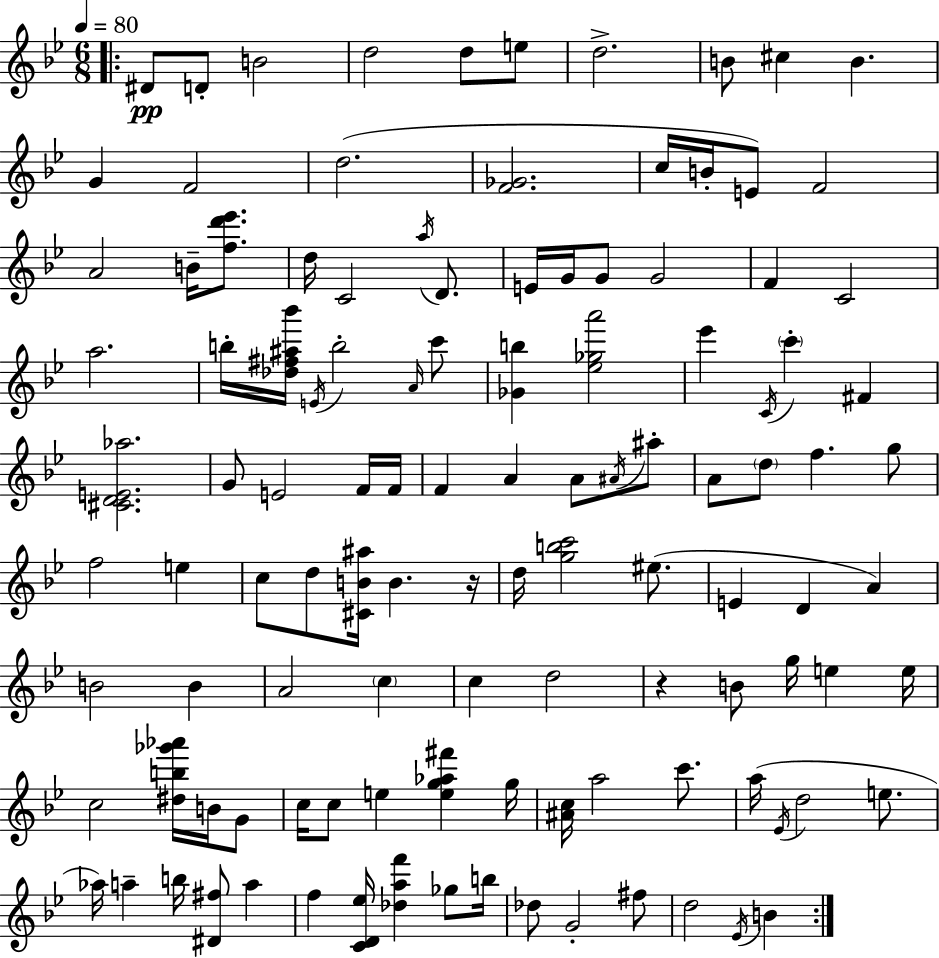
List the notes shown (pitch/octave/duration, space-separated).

D#4/e D4/e B4/h D5/h D5/e E5/e D5/h. B4/e C#5/q B4/q. G4/q F4/h D5/h. [F4,Gb4]/h. C5/s B4/s E4/e F4/h A4/h B4/s [F5,D6,Eb6]/e. D5/s C4/h {A5/s} D4/e. E4/s G4/s G4/e G4/h F4/q C4/h A5/h. B5/s [Db5,F#5,A#5,Bb6]/s {E4/s} B5/h {A4/s} C6/e [Gb4,B5]/q [Eb5,Gb5,A6]/h Eb6/q {C4/s} C6/q F#4/q [C#4,D4,E4,Ab5]/h. G4/e E4/h F4/s F4/s F4/q A4/q A4/e {A#4/s} A#5/e A4/e D5/e F5/q. G5/e F5/h E5/q C5/e D5/e [C#4,B4,A#5]/s B4/q. R/s D5/s [G5,B5,C6]/h E#5/e. E4/q D4/q A4/q B4/h B4/q A4/h C5/q C5/q D5/h R/q B4/e G5/s E5/q E5/s C5/h [D#5,B5,Gb6,Ab6]/s B4/s G4/e C5/s C5/e E5/q [E5,G5,Ab5,F#6]/q G5/s [A#4,C5]/s A5/h C6/e. A5/s {Eb4/s} D5/h E5/e. Ab5/s A5/q B5/s [D#4,F#5]/e A5/q F5/q [C4,D4,Eb5]/s [Db5,A5,F6]/q Gb5/e B5/s Db5/e G4/h F#5/e D5/h {Eb4/s} B4/q